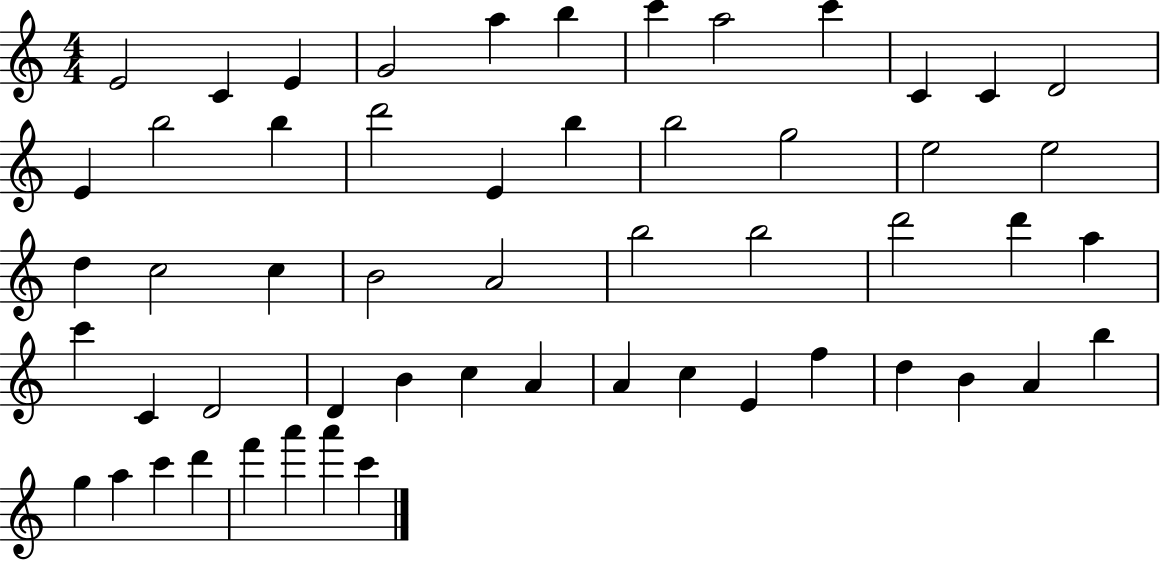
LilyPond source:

{
  \clef treble
  \numericTimeSignature
  \time 4/4
  \key c \major
  e'2 c'4 e'4 | g'2 a''4 b''4 | c'''4 a''2 c'''4 | c'4 c'4 d'2 | \break e'4 b''2 b''4 | d'''2 e'4 b''4 | b''2 g''2 | e''2 e''2 | \break d''4 c''2 c''4 | b'2 a'2 | b''2 b''2 | d'''2 d'''4 a''4 | \break c'''4 c'4 d'2 | d'4 b'4 c''4 a'4 | a'4 c''4 e'4 f''4 | d''4 b'4 a'4 b''4 | \break g''4 a''4 c'''4 d'''4 | f'''4 a'''4 a'''4 c'''4 | \bar "|."
}